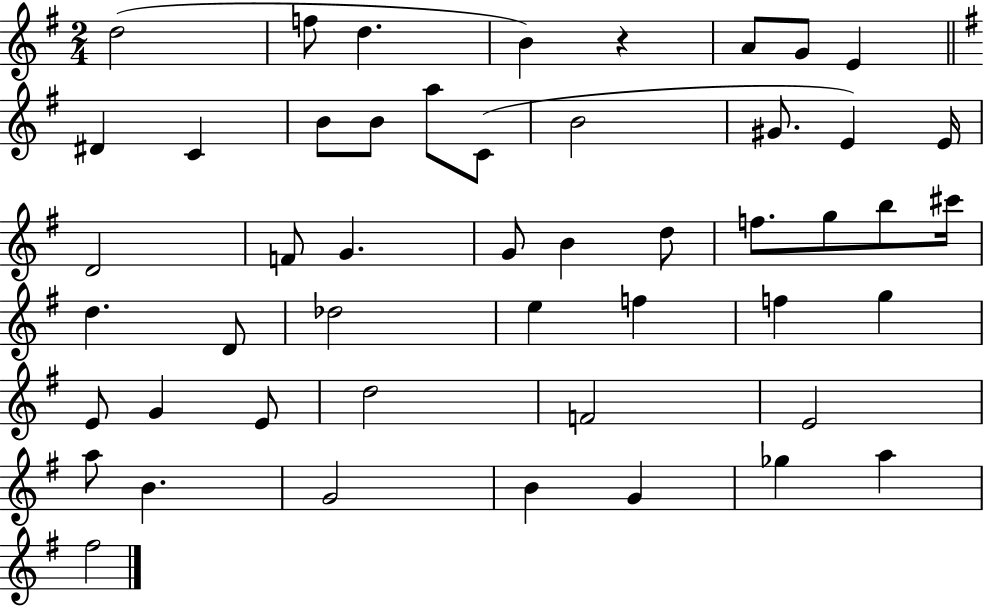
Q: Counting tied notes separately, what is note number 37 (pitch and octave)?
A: E4